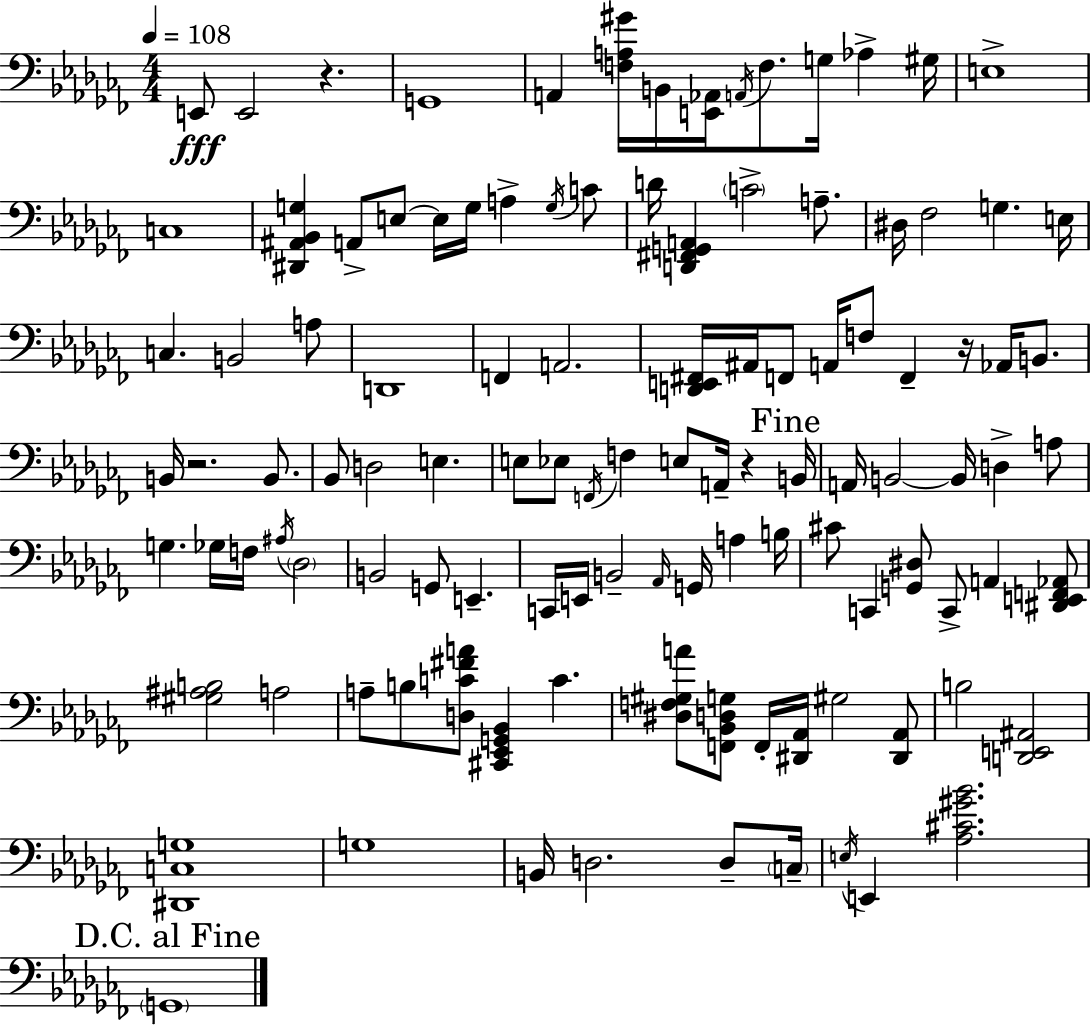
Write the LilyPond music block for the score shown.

{
  \clef bass
  \numericTimeSignature
  \time 4/4
  \key aes \minor
  \tempo 4 = 108
  e,8\fff e,2 r4. | g,1 | a,4 <f a gis'>16 b,16 <e, aes,>16 \acciaccatura { a,16 } f8. g16 aes4-> gis16 | e1-> | \break c1 | <dis, ais, bes, g>4 a,8-> e8~ e16 g16 a4-> \acciaccatura { g16 } c'8 | d'16 <d, fis, g, a,>4 \parenthesize c'2-> a8.-- | dis16 fes2 g4. e16 | \break c4. b,2 a8 | d,1 | f,4 a,2. | <d, e, fis,>16 ais,16 f,8 a,16 f8 f,4-- r16 aes,16 b,8. | \break b,16 r2. b,8. | bes,8 d2 e4. | e8 ees8 \acciaccatura { f,16 } f4 e8 a,16-- r4 b,16 | \once \override Score.RehearsalMark.break-visibility = #begin-of-line-invisible \once \override Score.RehearsalMark.self-alignment-X = #RIGHT \mark "Fine" a,16 b,2~ b,16 d4-> a8 | \break g4. ges16 f16 \acciaccatura { ais16 } \parenthesize des2 | b,2 g,8 e,4.-- | c,16 e,16 b,2-- \grace { aes,16 } g,16 a4 b16 | cis'8 c,4 <g, dis>8 c,8-> a,4 <dis, e, f, aes,>8 | \break <gis ais b>2 a2 | a8-- b8 <d c' fis' a'>8 <cis, ees, g, bes,>4 c'4. | <dis f gis a'>8 <f, bes, d g>8 f,16-. <dis, aes,>16 gis2 <dis, aes,>8 | b2 <d, e, ais,>2 | \break <dis, c g>1 | g1 | b,16 d2. d8-- \parenthesize c16-- | \acciaccatura { e16 } e,4 <aes cis' gis' bes'>2. | \break \parenthesize g,1 | \once \override Score.RehearsalMark.break-visibility = #begin-of-line-invisible \once \override Score.RehearsalMark.self-alignment-X = #RIGHT \mark "D.C. al Fine" \bar "|."
}